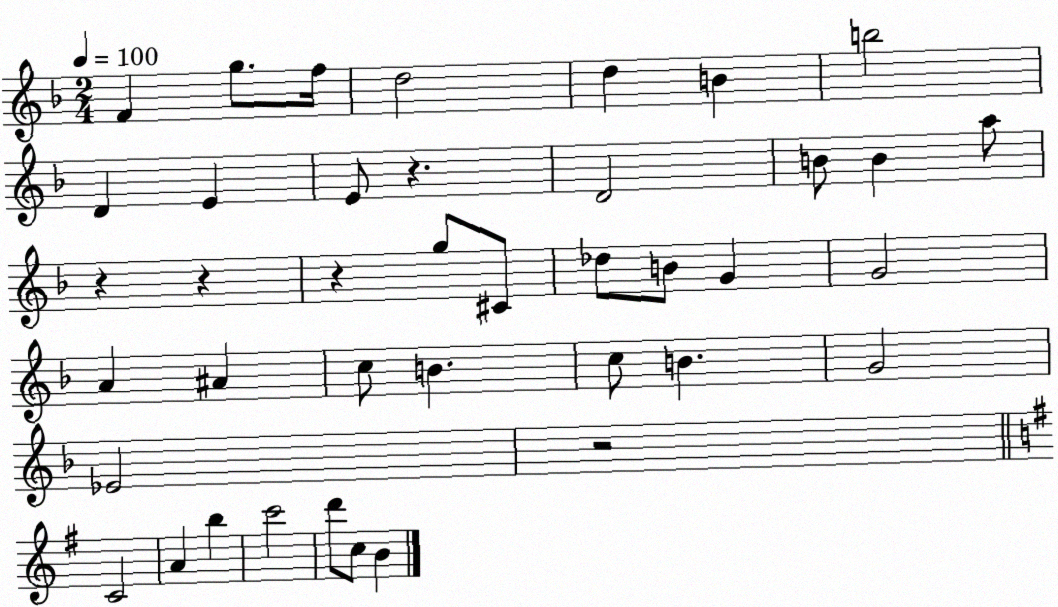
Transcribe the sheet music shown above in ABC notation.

X:1
T:
M:2/4
L:1/8
Q:1/4=100
K:F
F2 g3/2 f/2 | d4 | d2 =B2 | =b4 |
D2 E2 | E z3 | D4 | =B =B2 a |
z2 z2 | z2 g ^C | _d =B G2 | G4 |
A2 ^A2 | c =B3 | c =B3 | G4 |
_E4 | z4 ||
K:G
C4 | A2 b2 | c'4 | d' c B2 |]